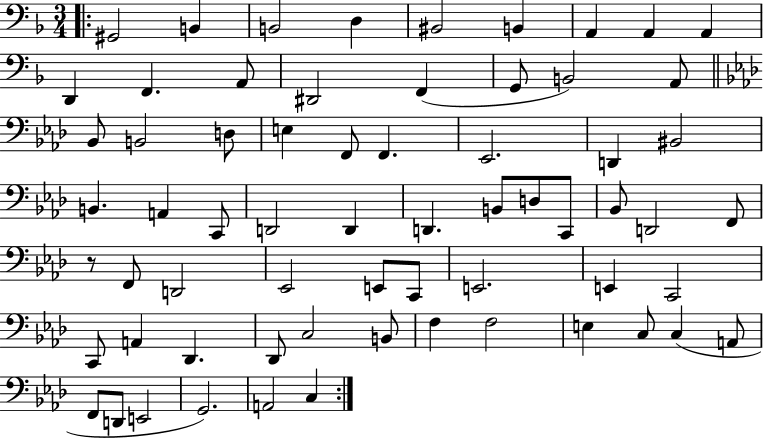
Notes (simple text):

G#2/h B2/q B2/h D3/q B#2/h B2/q A2/q A2/q A2/q D2/q F2/q. A2/e D#2/h F2/q G2/e B2/h A2/e Bb2/e B2/h D3/e E3/q F2/e F2/q. Eb2/h. D2/q B#2/h B2/q. A2/q C2/e D2/h D2/q D2/q. B2/e D3/e C2/e Bb2/e D2/h F2/e R/e F2/e D2/h Eb2/h E2/e C2/e E2/h. E2/q C2/h C2/e A2/q Db2/q. Db2/e C3/h B2/e F3/q F3/h E3/q C3/e C3/q A2/e F2/e D2/e E2/h G2/h. A2/h C3/q